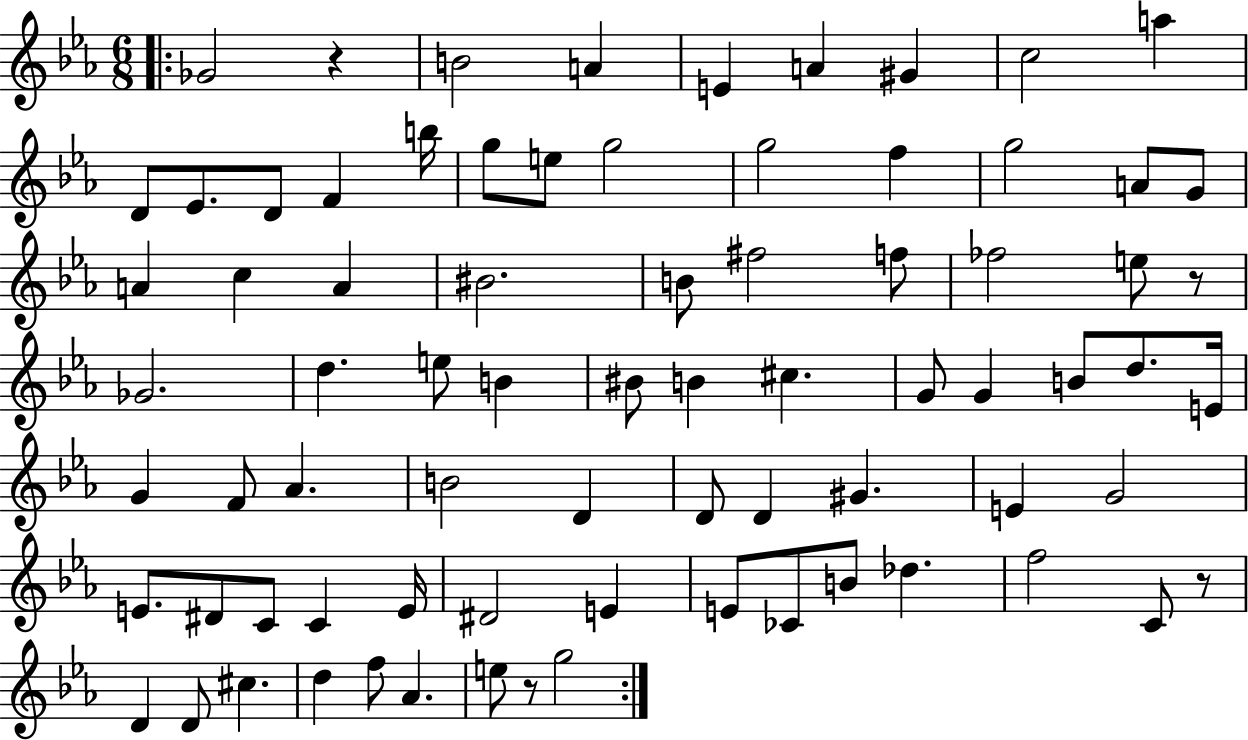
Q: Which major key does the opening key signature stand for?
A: Eb major